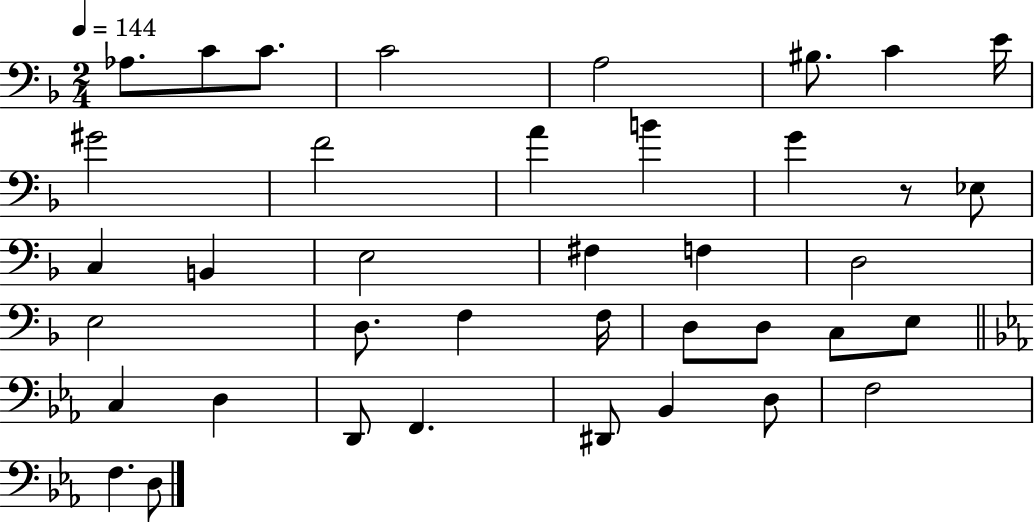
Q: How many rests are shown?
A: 1